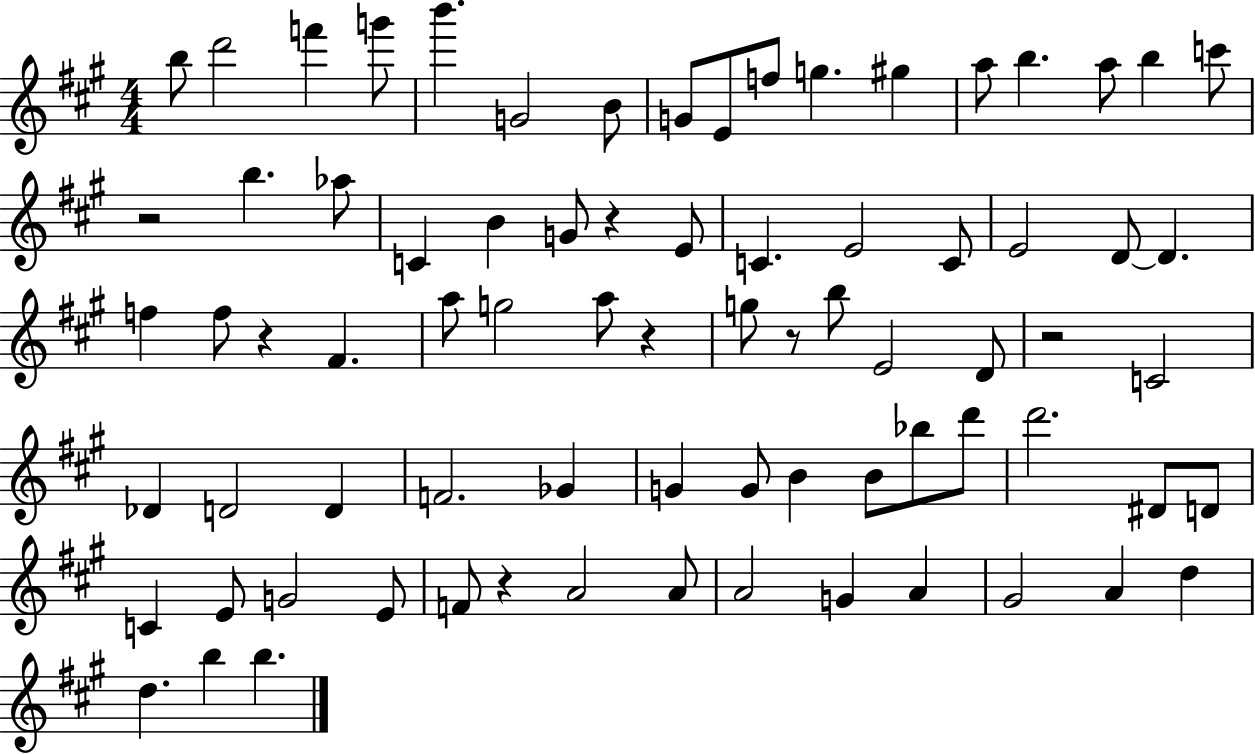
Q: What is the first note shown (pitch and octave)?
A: B5